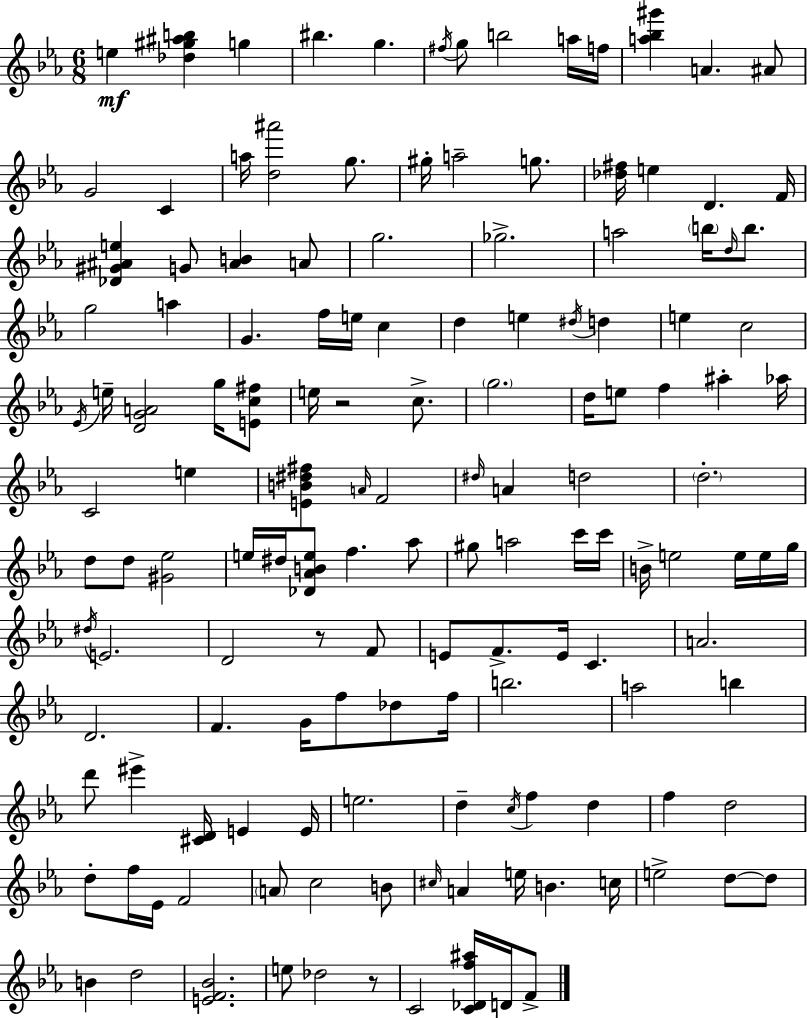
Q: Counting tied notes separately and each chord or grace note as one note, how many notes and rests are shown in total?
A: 143